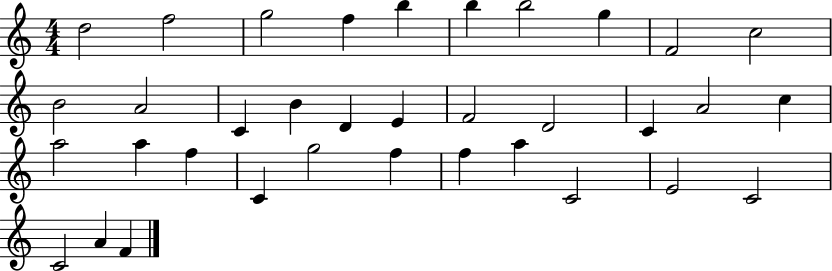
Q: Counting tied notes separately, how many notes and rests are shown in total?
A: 35